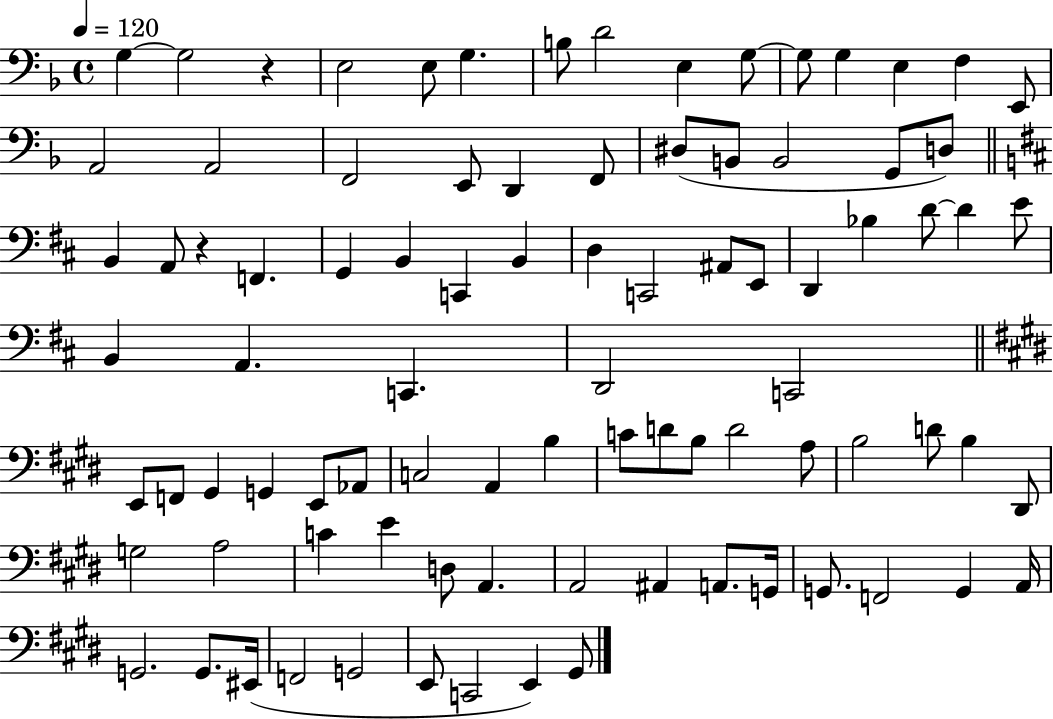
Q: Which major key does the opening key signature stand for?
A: F major